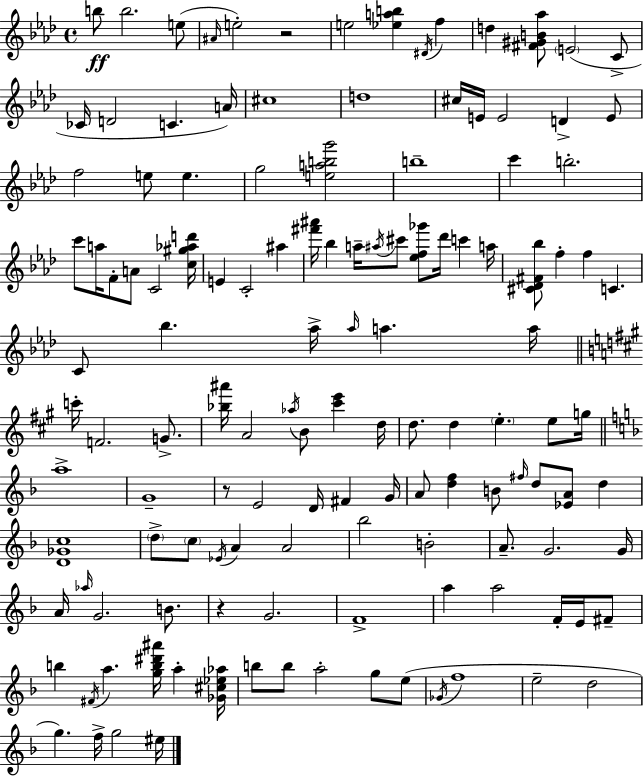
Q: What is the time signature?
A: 4/4